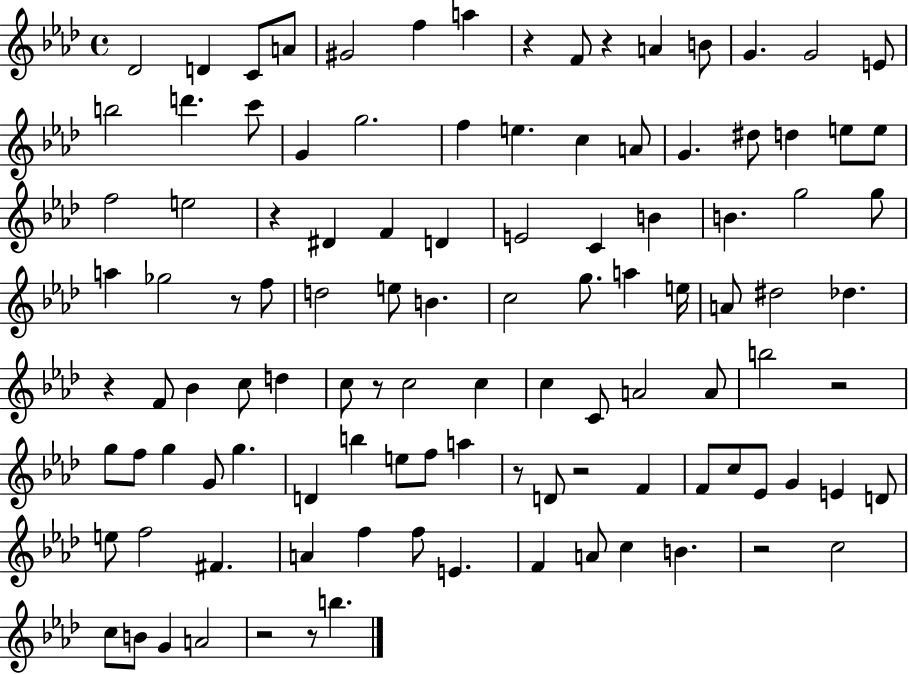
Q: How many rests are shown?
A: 12